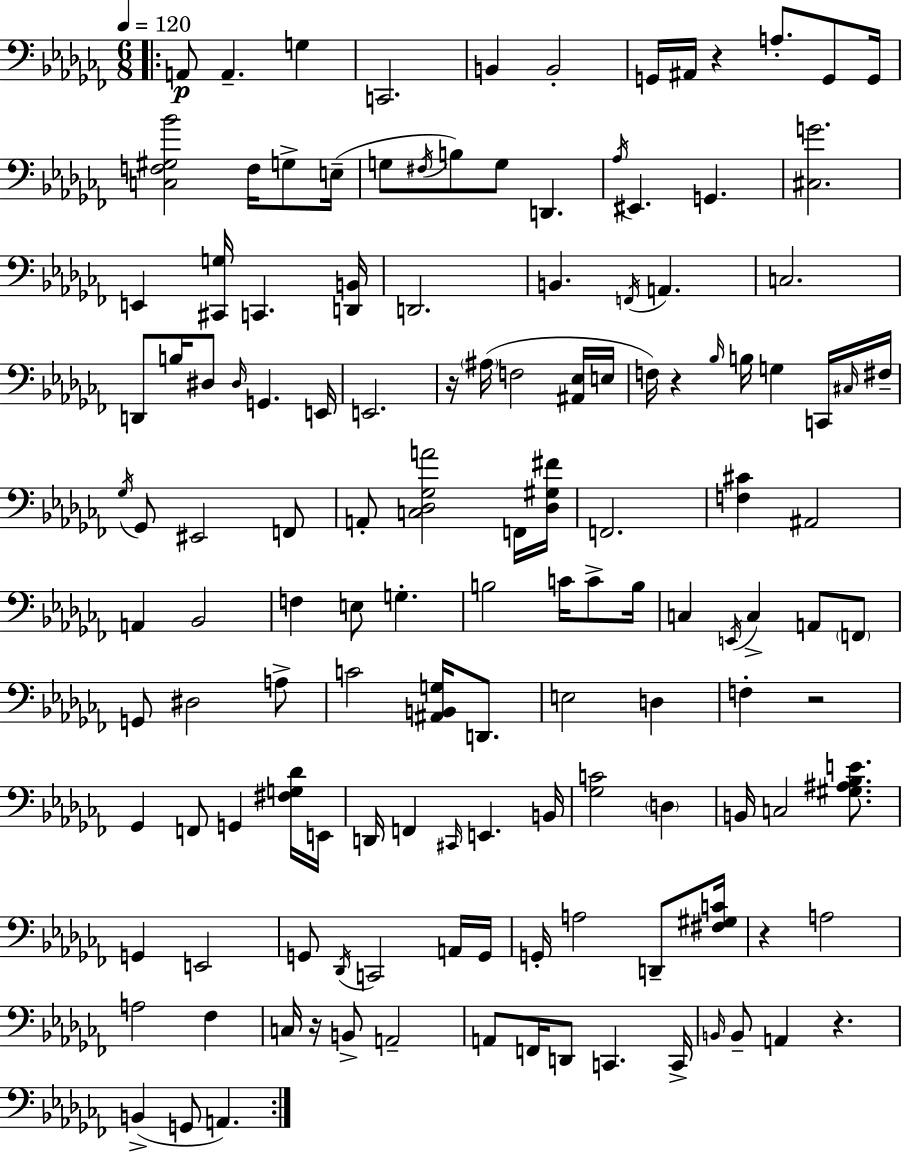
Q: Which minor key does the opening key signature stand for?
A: Ab minor